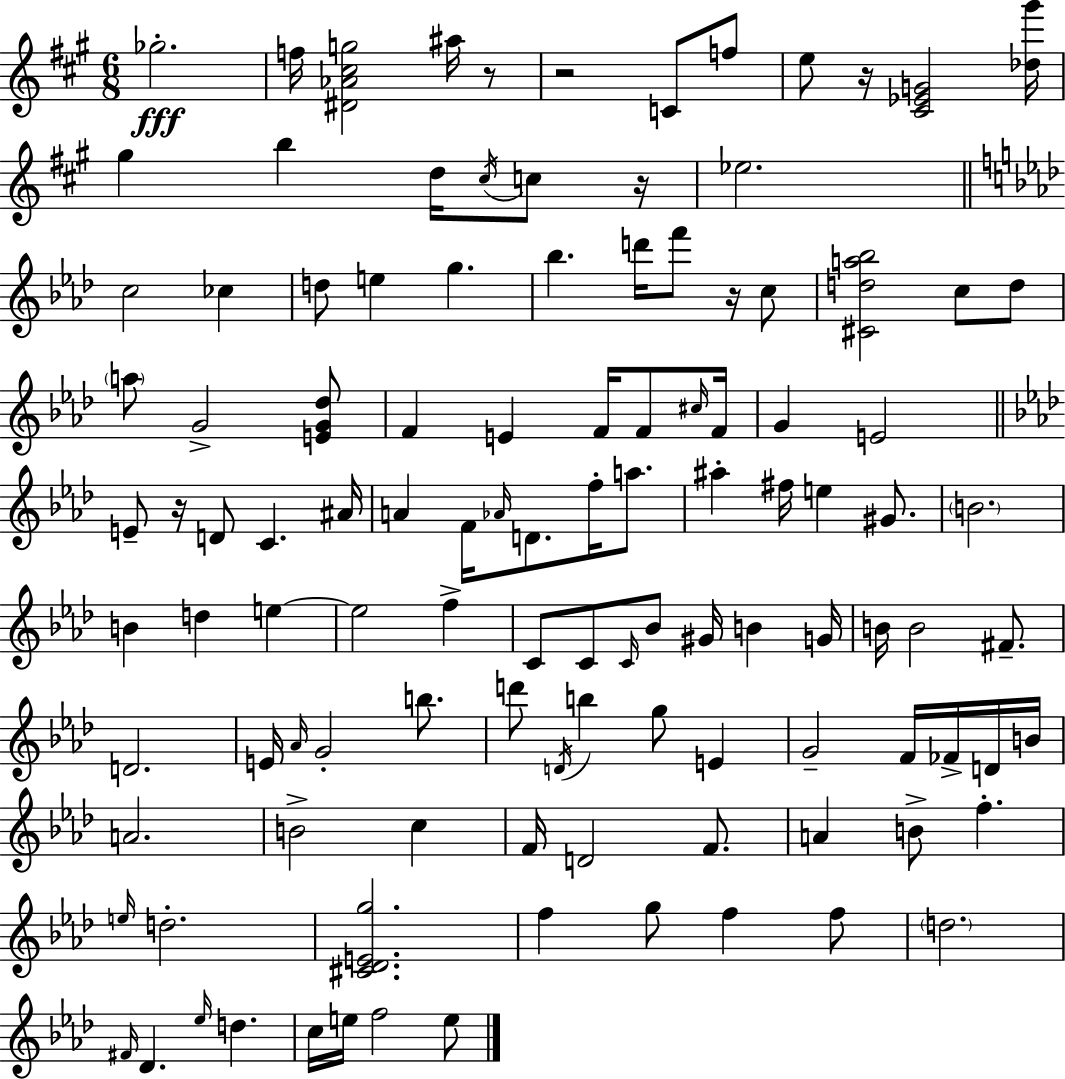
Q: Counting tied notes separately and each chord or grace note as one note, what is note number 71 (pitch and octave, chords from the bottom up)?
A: Ab4